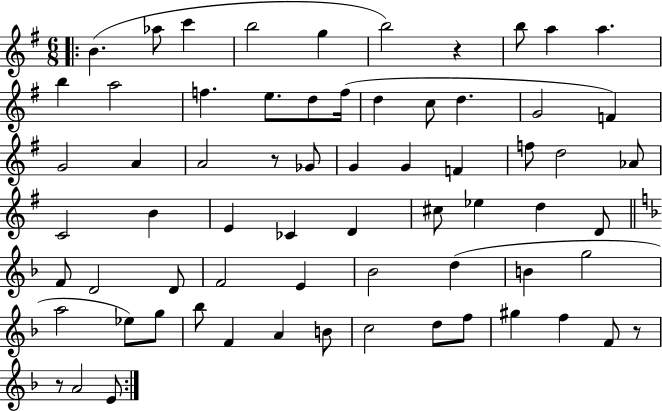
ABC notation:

X:1
T:
M:6/8
L:1/8
K:G
|: (B3 _a c'2 | b4 g2 | b4) z2 | b a2 a3 |
b2 a4 | =f3 e3/2 d (=f/2 | d2 c d3 | G4 =F2) |
G4 A2 | A4 z _G | G2 G2 =F2 | =f d4 _A |
C4 B2 | E2 _C2 D2 | ^c _e2 d2 D ||
K:Dm
F D4 D | F4 E2 | B4 (d2 | =B2 g4 |
a4 _e) g | b F2 A2 =B | c4 d f | ^g2 f2 F z |
z A4 E :|